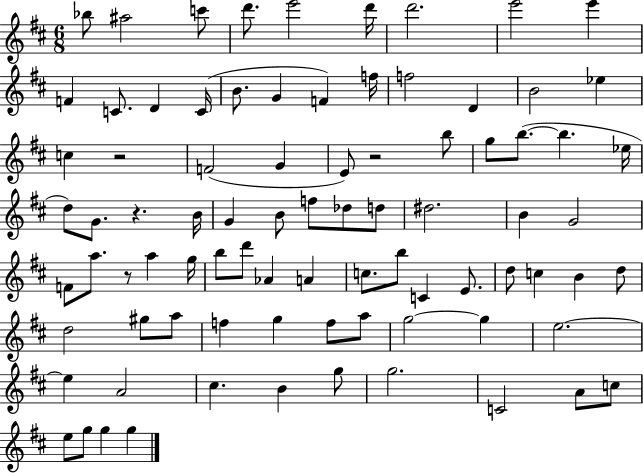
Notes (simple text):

Bb5/e A#5/h C6/e D6/e. E6/h D6/s D6/h. E6/h E6/q F4/q C4/e. D4/q C4/s B4/e. G4/q F4/q F5/s F5/h D4/q B4/h Eb5/q C5/q R/h F4/h G4/q E4/e R/h B5/e G5/e B5/e. B5/q. Eb5/s D5/e G4/e. R/q. B4/s G4/q B4/e F5/e Db5/e D5/e D#5/h. B4/q G4/h F4/e A5/e. R/e A5/q G5/s B5/e D6/e Ab4/q A4/q C5/e. B5/e C4/q E4/e. D5/e C5/q B4/q D5/e D5/h G#5/e A5/e F5/q G5/q F5/e A5/e G5/h G5/q E5/h. E5/q A4/h C#5/q. B4/q G5/e G5/h. C4/h A4/e C5/e E5/e G5/e G5/q G5/q